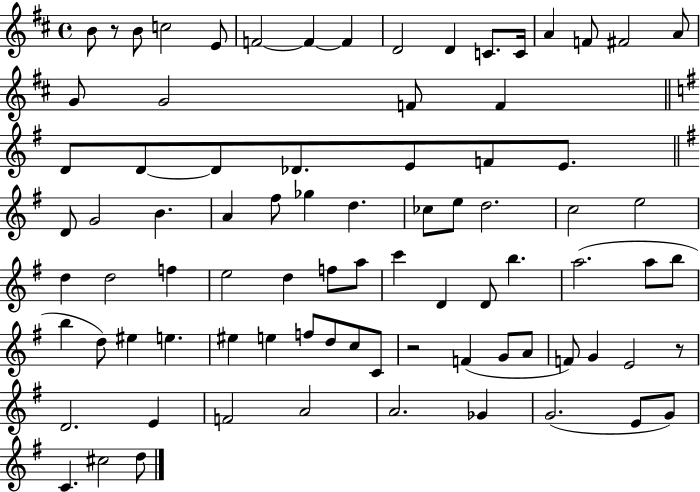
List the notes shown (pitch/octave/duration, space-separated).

B4/e R/e B4/e C5/h E4/e F4/h F4/q F4/q D4/h D4/q C4/e. C4/s A4/q F4/e F#4/h A4/e G4/e G4/h F4/e F4/q D4/e D4/e D4/e Db4/e. E4/e F4/e E4/e. D4/e G4/h B4/q. A4/q F#5/e Gb5/q D5/q. Cb5/e E5/e D5/h. C5/h E5/h D5/q D5/h F5/q E5/h D5/q F5/e A5/e C6/q D4/q D4/e B5/q. A5/h. A5/e B5/e B5/q D5/e E#5/q E5/q. E#5/q E5/q F5/e D5/e C5/e C4/e R/h F4/q G4/e A4/e F4/e G4/q E4/h R/e D4/h. E4/q F4/h A4/h A4/h. Gb4/q G4/h. E4/e G4/e C4/q. C#5/h D5/e